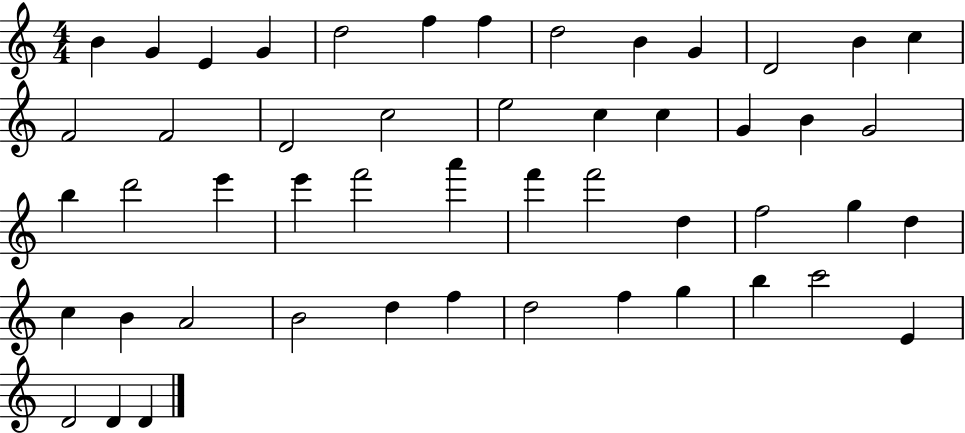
X:1
T:
M:4/4
L:1/8
K:C
B2 G2 E2 G2 | d4 f2 f2 | d4 B2 G2 | D4 B2 c2 |
F4 F4 | D4 c4 | e4 c2 c2 | G2 B2 G4 |
b2 d'4 e'2 | e'2 f'4 a'2 | f'2 f'4 d2 | f4 g2 d2 |
c2 B2 A4 | B4 d2 f2 | d4 f2 g2 | b2 c'4 E2 |
D4 D2 D2 |]